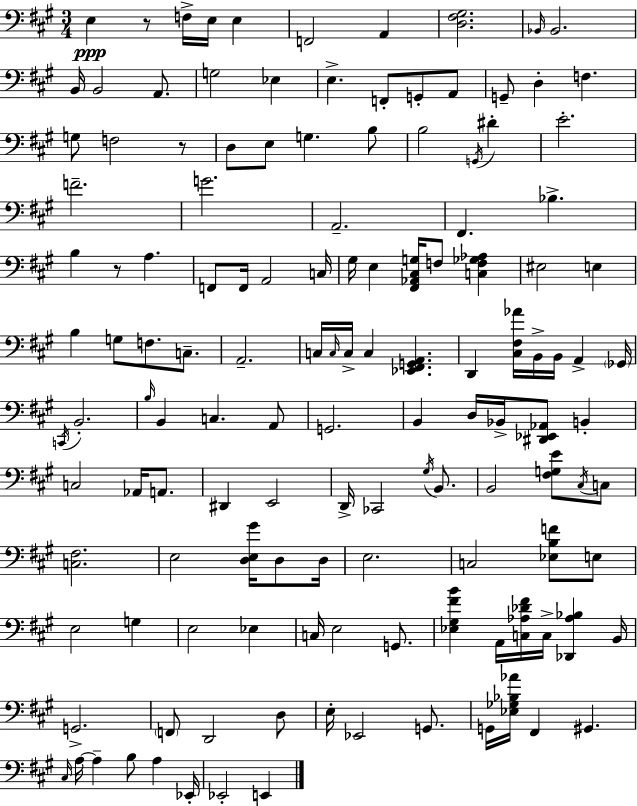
E3/q R/e F3/s E3/s E3/q F2/h A2/q [D3,F#3,G#3]/h. {Bb2/s} Bb2/h. B2/s B2/h A2/e. G3/h Eb3/q E3/q. F2/e G2/e A2/e G2/e D3/q F3/q. G3/e F3/h R/e D3/e E3/e G3/q. B3/e B3/h {G2/s} D#4/q E4/h. F4/h. G4/h. A2/h. F#2/q. Bb3/q. B3/q R/e A3/q. F2/e F2/s A2/h C3/s G#3/s E3/q [F#2,Ab2,C#3,G3]/s F3/e [C3,F3,Gb3,Ab3]/q E#3/h E3/q B3/q G3/e F3/e. C3/e. A2/h. C3/s {C3/s} C3/s C3/q [Eb2,F#2,G2,A2]/q. D2/q [C#3,F#3,Ab4]/s B2/s B2/s A2/q Gb2/s {C2/s} B2/h. {B3/s} B2/q C3/q. A2/e G2/h. B2/q D3/s Bb2/s [D#2,Eb2,Ab2]/e B2/q C3/h Ab2/s A2/e. D#2/q E2/h D2/s Cb2/h {G#3/s} B2/e. B2/h [F#3,G3,E4]/e {C#3/s} C3/e [C3,F#3]/h. E3/h [D3,E3,G#4]/s D3/e D3/s E3/h. C3/h [Eb3,B3,F4]/e E3/e E3/h G3/q E3/h Eb3/q C3/s E3/h G2/e. [Eb3,G#3,F#4,B4]/q A2/s [C3,Ab3,Db4,F#4]/s C3/s [Db2,Ab3,Bb3]/q B2/s G2/h. F2/e D2/h D3/e E3/s Eb2/h G2/e. G2/s [Eb3,Gb3,Bb3,Ab4]/s F#2/q G#2/q. {C#3/s} A3/s A3/q B3/e A3/q Eb2/s Eb2/h E2/q